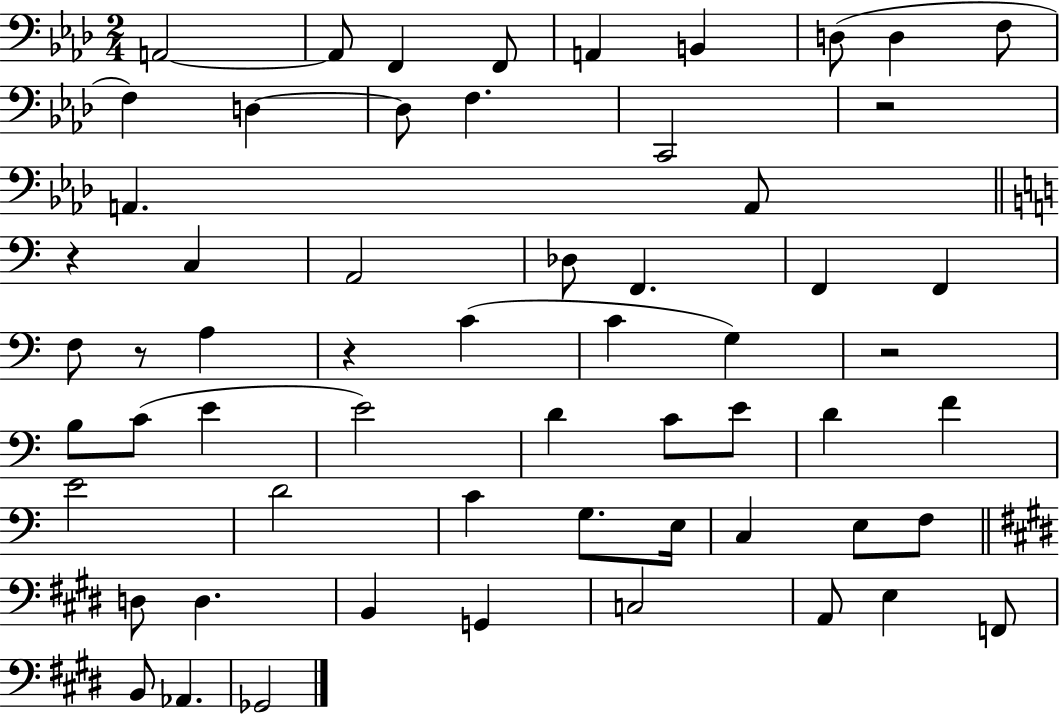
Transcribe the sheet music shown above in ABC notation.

X:1
T:
M:2/4
L:1/8
K:Ab clef=bass
=A,,4- | =A,, F,,2 F,, | =A,,2 =B,,2 | (=D, =D,2 F, |
F,2) =D,2- | =D, F,3 | C,,4 | z4 |
=A,,3 =A,, ||
K:C clef=bass
z2 C,2 | A,,4 | _D, F,,3 | F,,2 F,,2 |
F, z A,2 | z2 (C2 | C2 G,2) | z4 |
B, (C E2 | E4) | D2 C E | D2 F2 |
E4 | D4 | C2 G,3/2 E,/2 | C,2 E, F, ||
K:E clef=bass
=D, =D,3 | B,,2 =G,,2 | =C,4 | A,, E,2 =F,, |
B,, _A,,3 | _G,,4 |]